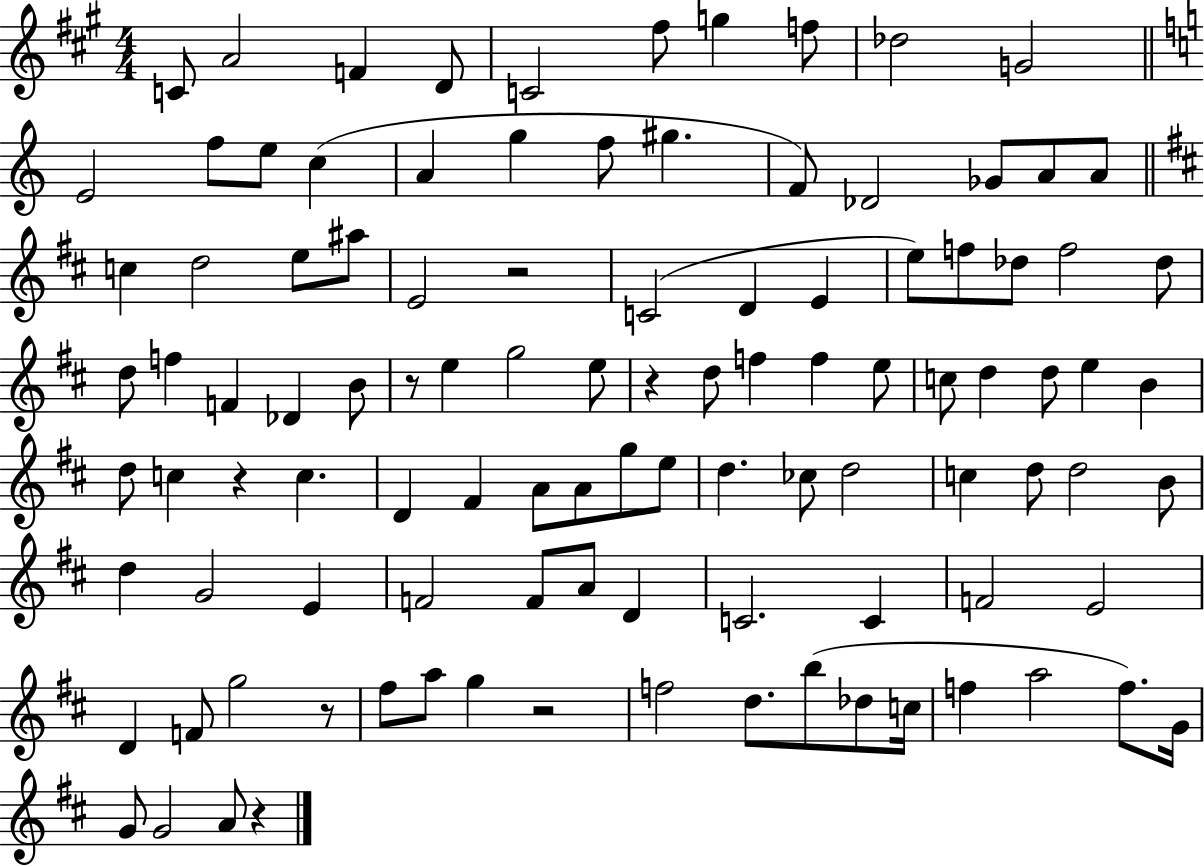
C4/e A4/h F4/q D4/e C4/h F#5/e G5/q F5/e Db5/h G4/h E4/h F5/e E5/e C5/q A4/q G5/q F5/e G#5/q. F4/e Db4/h Gb4/e A4/e A4/e C5/q D5/h E5/e A#5/e E4/h R/h C4/h D4/q E4/q E5/e F5/e Db5/e F5/h Db5/e D5/e F5/q F4/q Db4/q B4/e R/e E5/q G5/h E5/e R/q D5/e F5/q F5/q E5/e C5/e D5/q D5/e E5/q B4/q D5/e C5/q R/q C5/q. D4/q F#4/q A4/e A4/e G5/e E5/e D5/q. Cb5/e D5/h C5/q D5/e D5/h B4/e D5/q G4/h E4/q F4/h F4/e A4/e D4/q C4/h. C4/q F4/h E4/h D4/q F4/e G5/h R/e F#5/e A5/e G5/q R/h F5/h D5/e. B5/e Db5/e C5/s F5/q A5/h F5/e. G4/s G4/e G4/h A4/e R/q